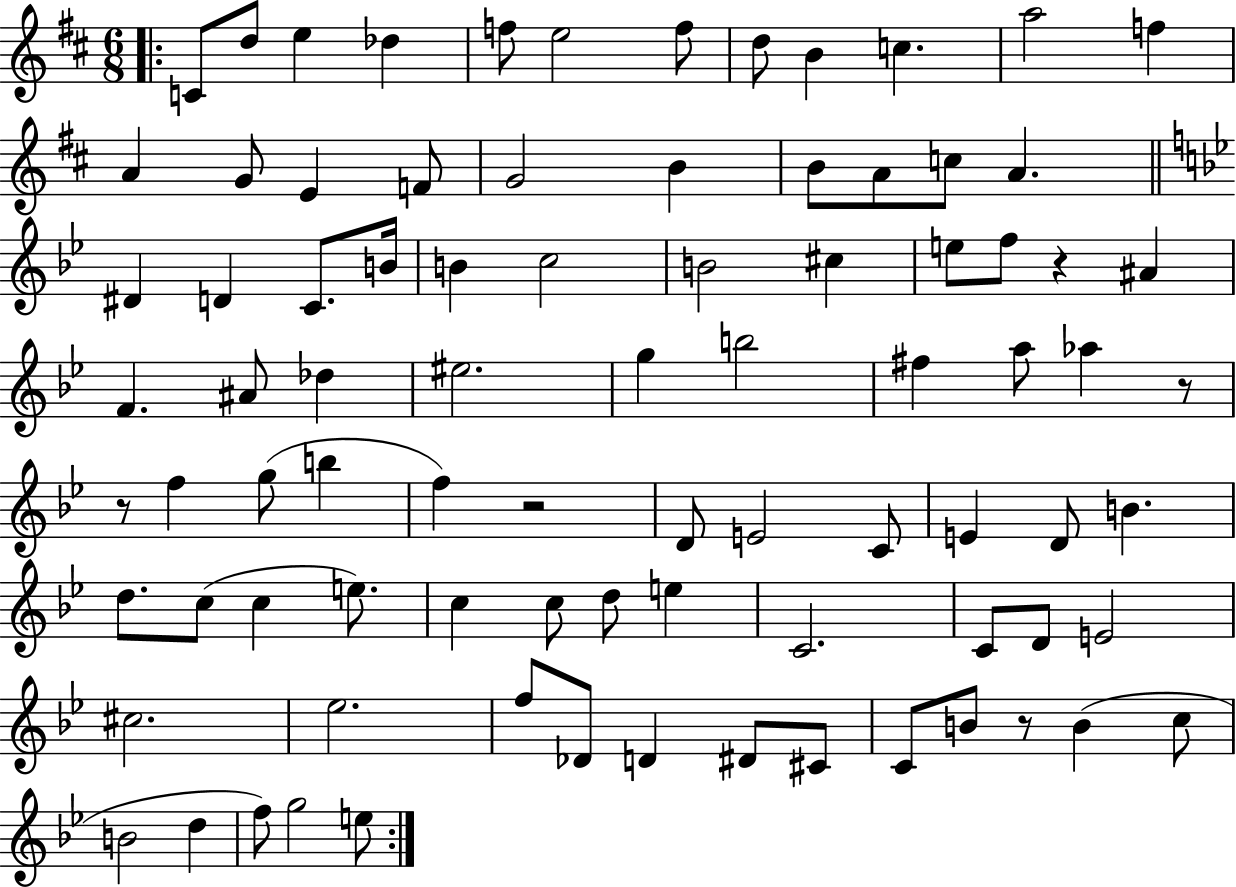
C4/e D5/e E5/q Db5/q F5/e E5/h F5/e D5/e B4/q C5/q. A5/h F5/q A4/q G4/e E4/q F4/e G4/h B4/q B4/e A4/e C5/e A4/q. D#4/q D4/q C4/e. B4/s B4/q C5/h B4/h C#5/q E5/e F5/e R/q A#4/q F4/q. A#4/e Db5/q E#5/h. G5/q B5/h F#5/q A5/e Ab5/q R/e R/e F5/q G5/e B5/q F5/q R/h D4/e E4/h C4/e E4/q D4/e B4/q. D5/e. C5/e C5/q E5/e. C5/q C5/e D5/e E5/q C4/h. C4/e D4/e E4/h C#5/h. Eb5/h. F5/e Db4/e D4/q D#4/e C#4/e C4/e B4/e R/e B4/q C5/e B4/h D5/q F5/e G5/h E5/e